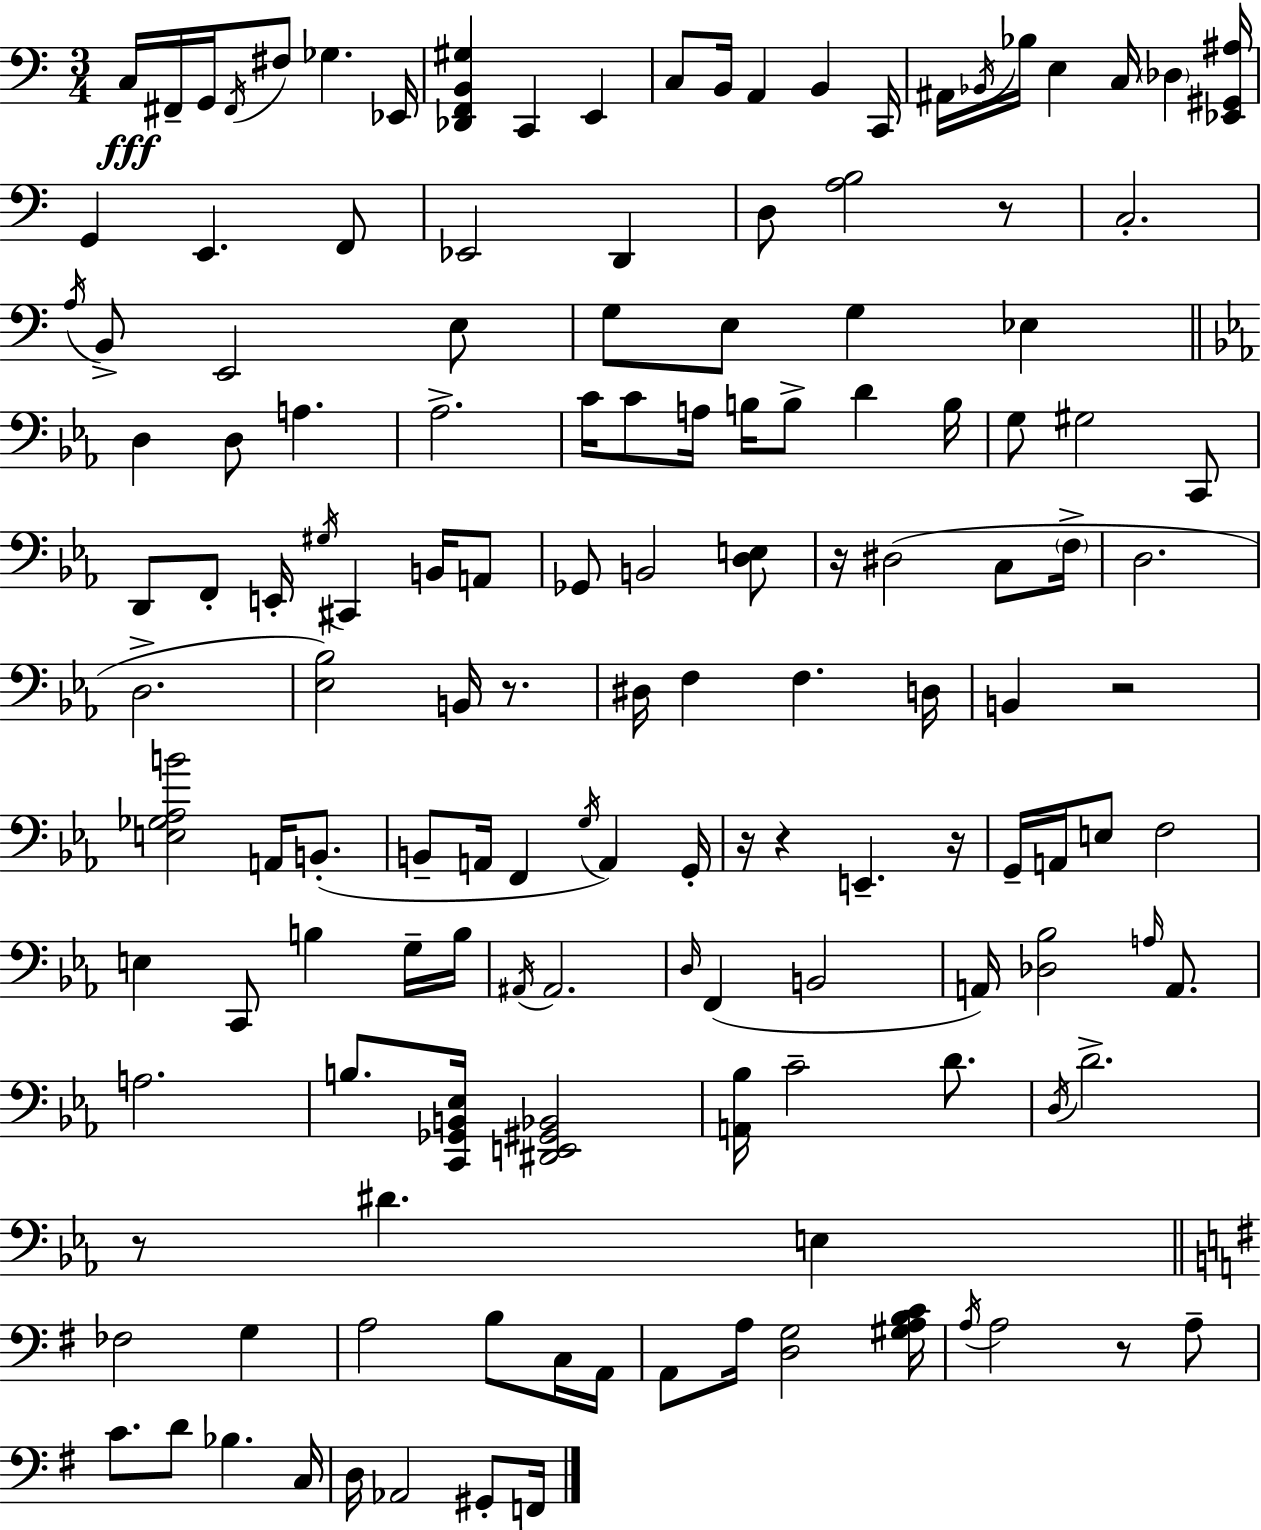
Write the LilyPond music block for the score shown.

{
  \clef bass
  \numericTimeSignature
  \time 3/4
  \key c \major
  c16\fff fis,16-- g,16 \acciaccatura { fis,16 } fis8 ges4. ees,16 | <des, f, b, gis>4 c,4 e,4 | c8 b,16 a,4 b,4 c,16 | ais,16 \acciaccatura { bes,16 } bes16 e4 c16 \parenthesize des4 <ees, gis, ais>16 | \break g,4 e,4. f,8 | ees,2 d,4 | d8 <a b>2 r8 | c2.-. | \break \acciaccatura { a16 } b,8-> e,2 e8 | g8 e8 g4 ees4 | \bar "||" \break \key c \minor d4 d8 a4. | aes2.-> | c'16 c'8 a16 b16 b8-> d'4 b16 | g8 gis2 c,8 | \break d,8 f,8-. e,16-. \acciaccatura { gis16 } cis,4 b,16 a,8 | ges,8 b,2 <d e>8 | r16 dis2( c8 \parenthesize f16-> | d2. | \break d2.-> | <ees bes>2) b,16 r8. | dis16 f4 f4. d16 | b,4 r2 | \break <e ges aes b'>2 a,16 b,8.-.( | b,8-- a,16 f,4 \acciaccatura { g16 } a,4) g,16-. | r16 r4 e,4.-- r16 | g,16-- a,16 e8 f2 | \break e4 c,8 b4 g16-- b16 | \acciaccatura { ais,16 } ais,2. | \grace { d16 } f,4( b,2 | a,16) <des bes>2 \grace { a16 } a,8. | \break a2. | b8. <c, ges, b, ees>16 <dis, e, gis, bes,>2 | <a, bes>16 c'2-- d'8. | \acciaccatura { d16 } d'2.-> | \break r8 dis'4. e4 | \bar "||" \break \key e \minor fes2 g4 | a2 b8 c16 a,16 | a,8 a16 <d g>2 <gis a b c'>16 | \acciaccatura { a16 } a2 r8 a8-- | \break c'8. d'8 bes4. c16 | d16 aes,2 gis,8-. f,16 | \bar "|."
}